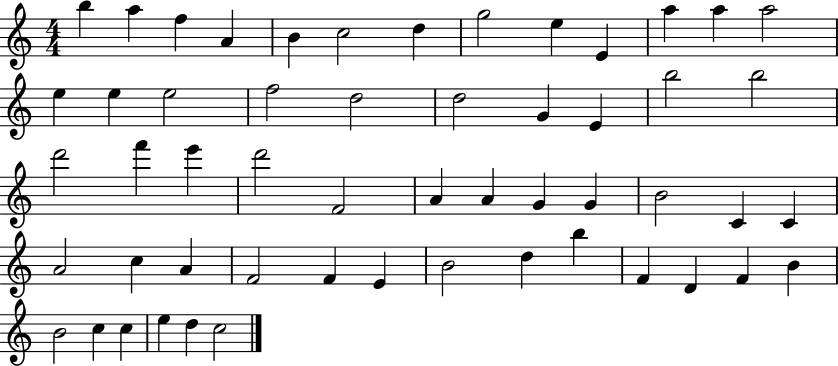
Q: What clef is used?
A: treble